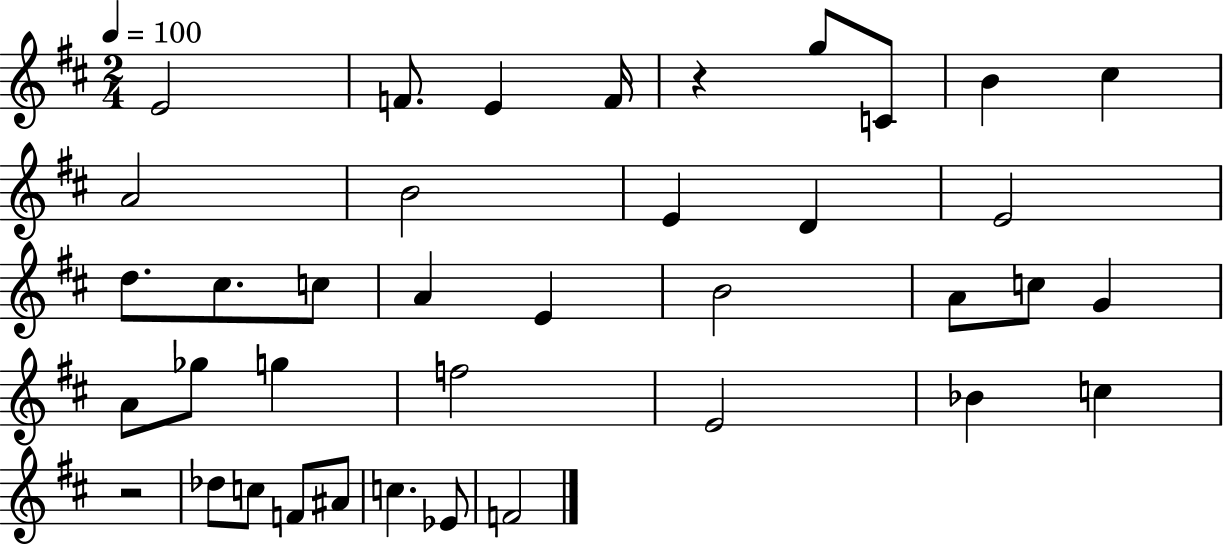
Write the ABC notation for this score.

X:1
T:
M:2/4
L:1/8
Q:1/4=100
K:D
E4 | =F3/2 E2 =F/2 | z2 g =C | B2 c2 |
A4 | B4 | E2 D2 | E4 |
d3/2 c3/2 =c | A2 E2 | B4 | A =c G2 |
A _g =g2 | =f4 | E4 | _B2 =c2 |
z4 | _d =c =F ^A | =c3 _E | =F4 |]